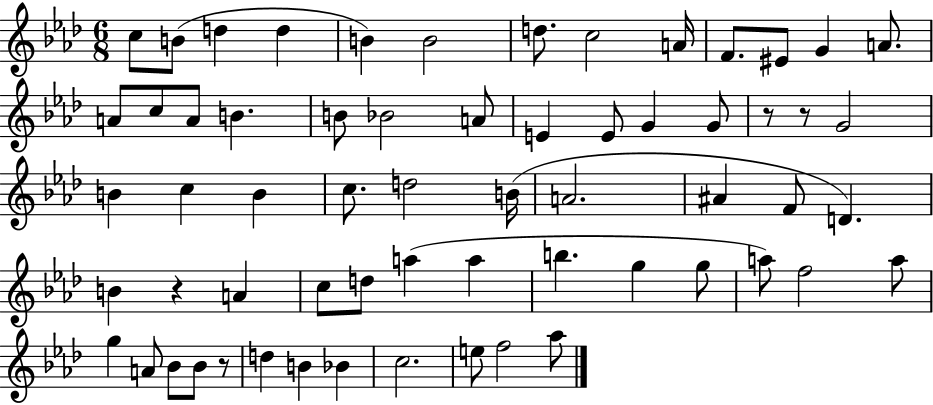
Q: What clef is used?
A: treble